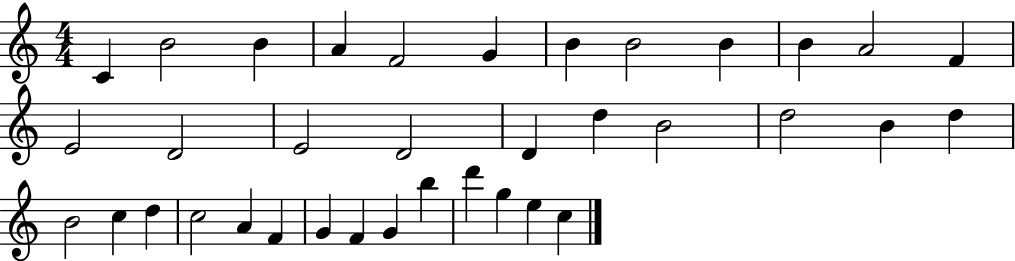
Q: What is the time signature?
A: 4/4